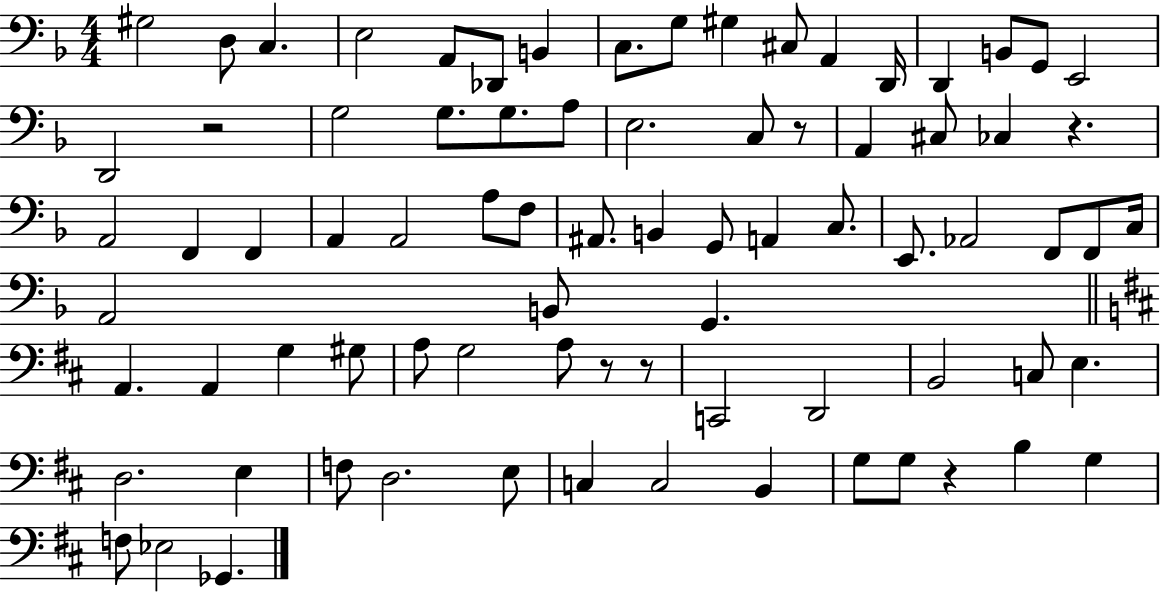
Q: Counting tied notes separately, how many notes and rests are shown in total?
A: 80